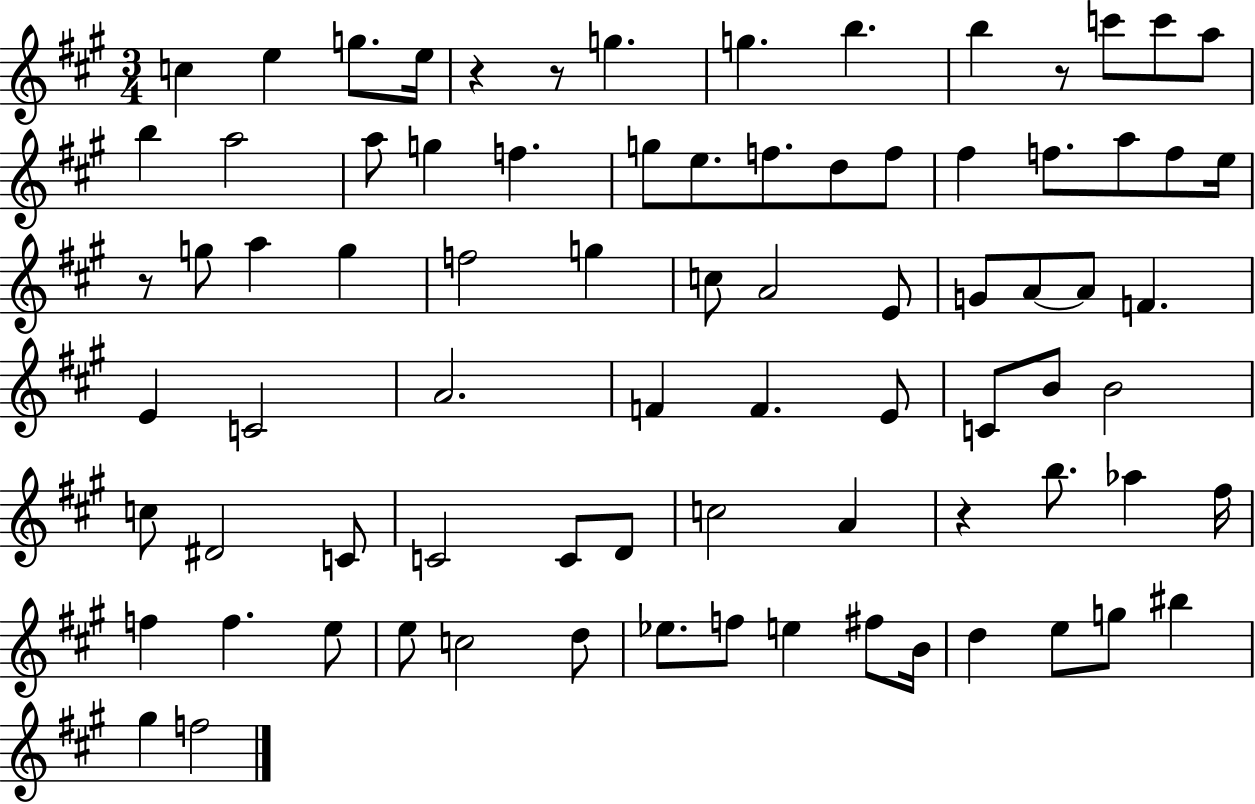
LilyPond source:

{
  \clef treble
  \numericTimeSignature
  \time 3/4
  \key a \major
  c''4 e''4 g''8. e''16 | r4 r8 g''4. | g''4. b''4. | b''4 r8 c'''8 c'''8 a''8 | \break b''4 a''2 | a''8 g''4 f''4. | g''8 e''8. f''8. d''8 f''8 | fis''4 f''8. a''8 f''8 e''16 | \break r8 g''8 a''4 g''4 | f''2 g''4 | c''8 a'2 e'8 | g'8 a'8~ a'8 f'4. | \break e'4 c'2 | a'2. | f'4 f'4. e'8 | c'8 b'8 b'2 | \break c''8 dis'2 c'8 | c'2 c'8 d'8 | c''2 a'4 | r4 b''8. aes''4 fis''16 | \break f''4 f''4. e''8 | e''8 c''2 d''8 | ees''8. f''8 e''4 fis''8 b'16 | d''4 e''8 g''8 bis''4 | \break gis''4 f''2 | \bar "|."
}